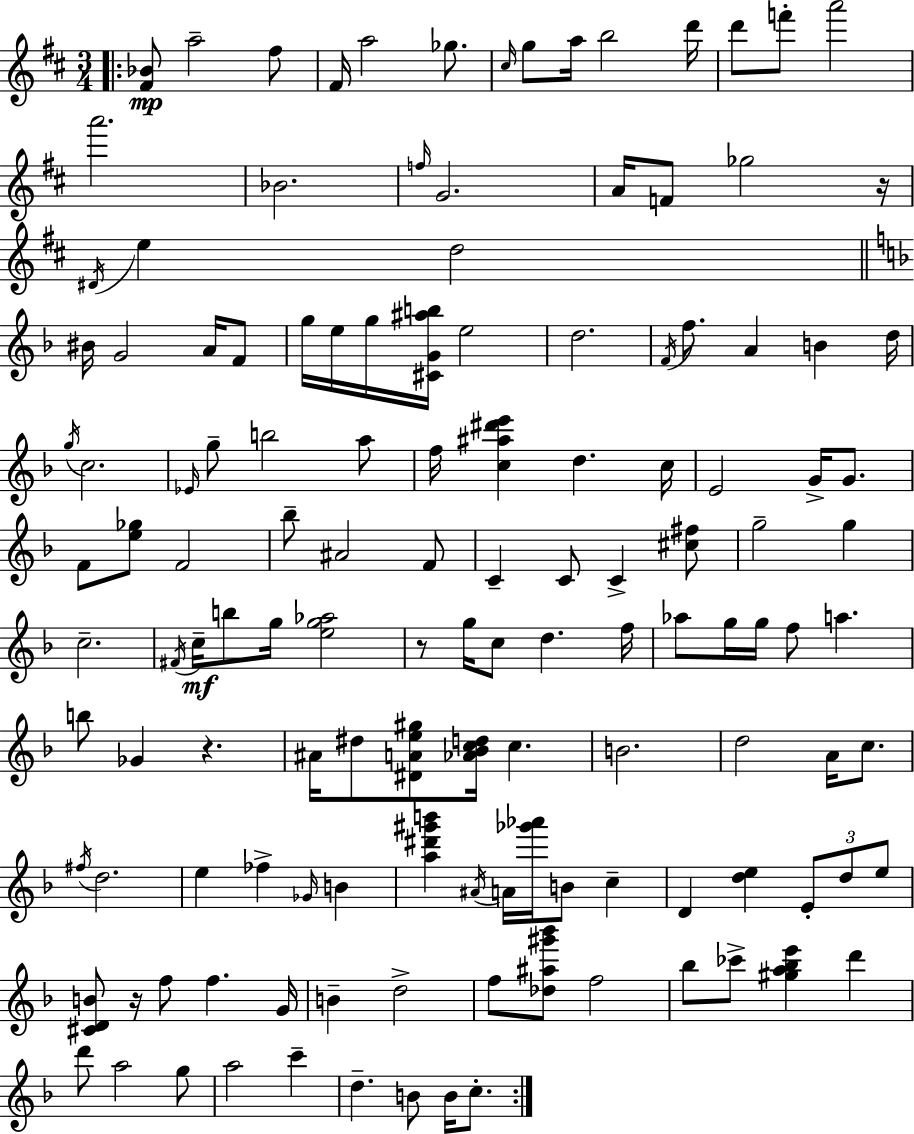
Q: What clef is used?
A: treble